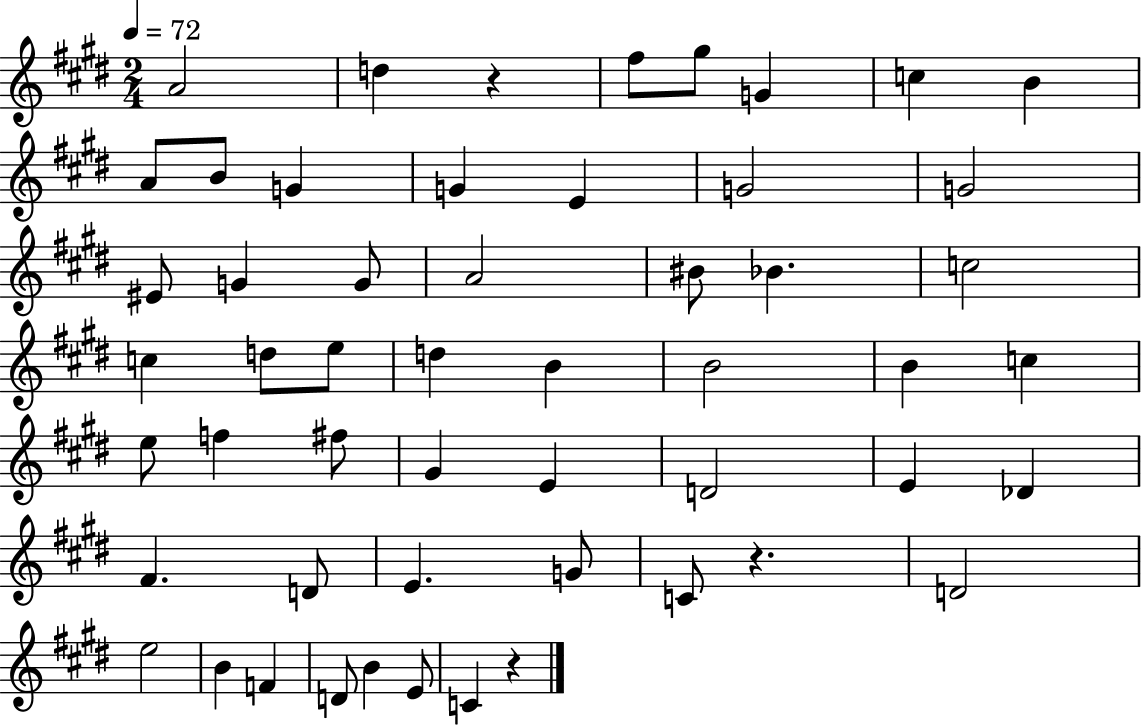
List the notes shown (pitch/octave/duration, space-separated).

A4/h D5/q R/q F#5/e G#5/e G4/q C5/q B4/q A4/e B4/e G4/q G4/q E4/q G4/h G4/h E#4/e G4/q G4/e A4/h B#4/e Bb4/q. C5/h C5/q D5/e E5/e D5/q B4/q B4/h B4/q C5/q E5/e F5/q F#5/e G#4/q E4/q D4/h E4/q Db4/q F#4/q. D4/e E4/q. G4/e C4/e R/q. D4/h E5/h B4/q F4/q D4/e B4/q E4/e C4/q R/q